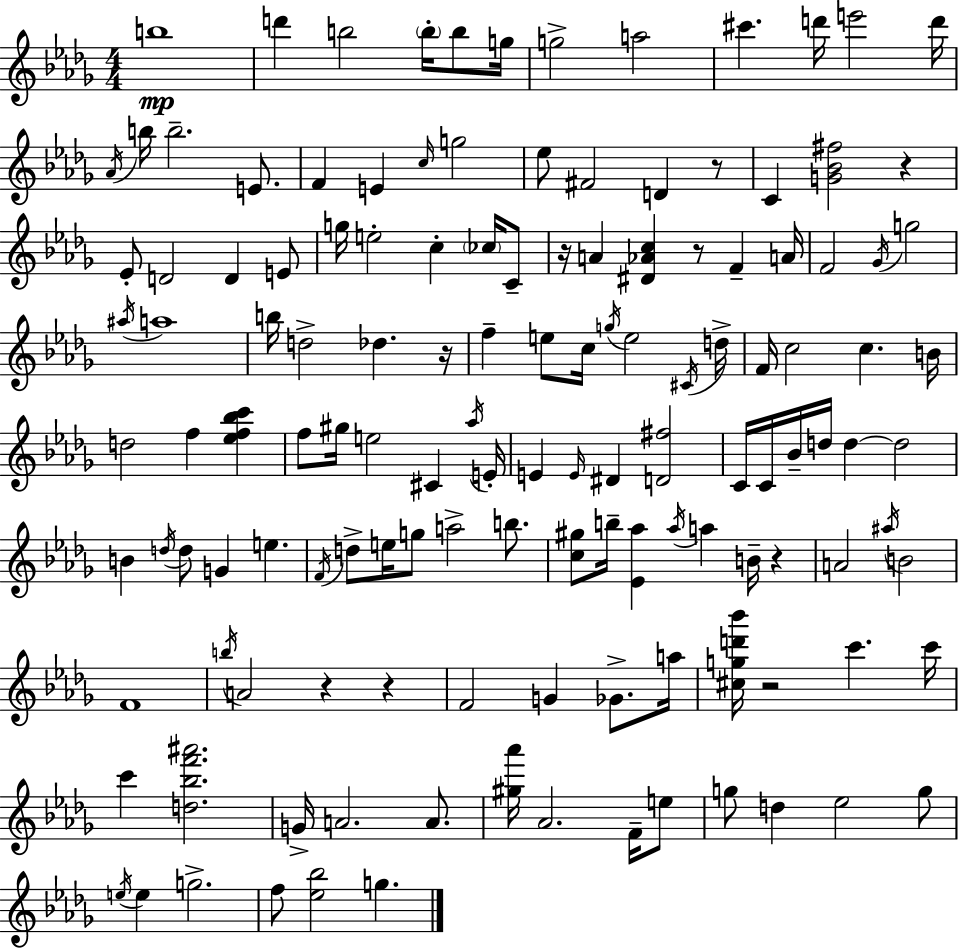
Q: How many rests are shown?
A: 9